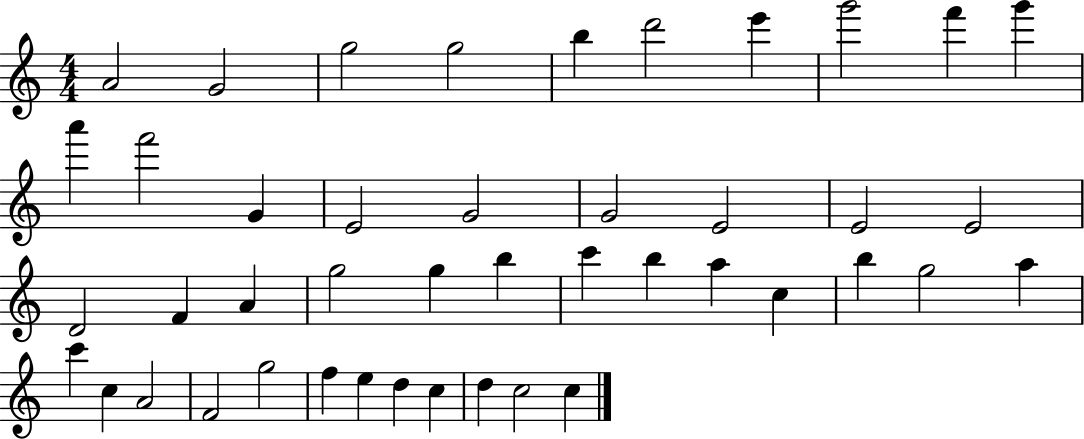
A4/h G4/h G5/h G5/h B5/q D6/h E6/q G6/h F6/q G6/q A6/q F6/h G4/q E4/h G4/h G4/h E4/h E4/h E4/h D4/h F4/q A4/q G5/h G5/q B5/q C6/q B5/q A5/q C5/q B5/q G5/h A5/q C6/q C5/q A4/h F4/h G5/h F5/q E5/q D5/q C5/q D5/q C5/h C5/q